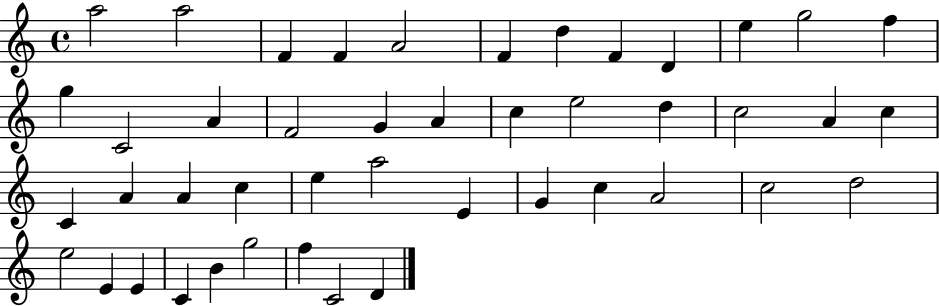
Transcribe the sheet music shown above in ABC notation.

X:1
T:
M:C
L:1/8
K:C
a4 a4 | F2 F2 A4 | F2 d2 F2 D2 | e2 g4 f2 |
g2 C4 A2 | F4 G2 A2 | c2 e4 d2 | c4 A2 c2 |
C2 A2 A2 c2 | e2 a4 E2 | G2 c2 A4 | c4 d4 |
e4 E2 E2 | C2 B2 g4 | f2 C4 D2 |]